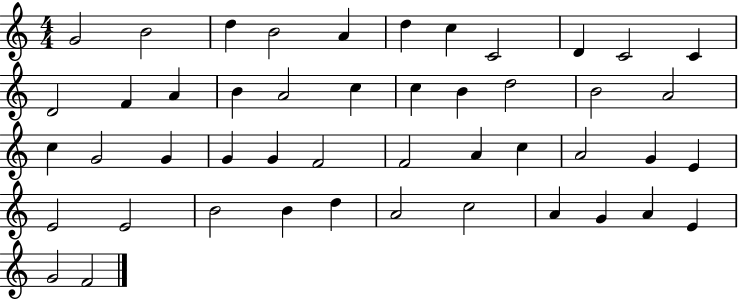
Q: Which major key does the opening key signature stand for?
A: C major